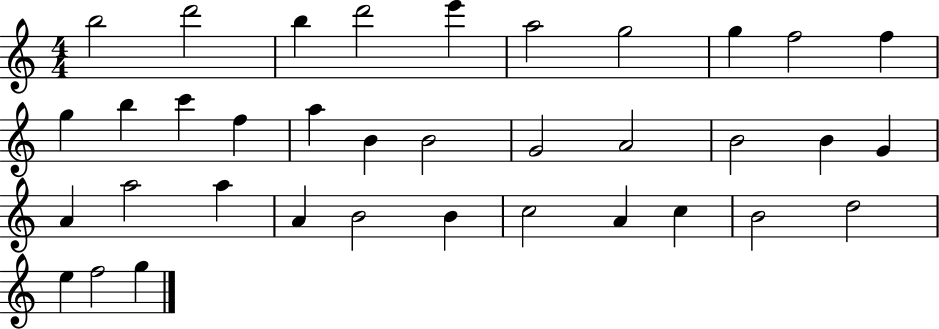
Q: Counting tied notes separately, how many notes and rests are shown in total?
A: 36